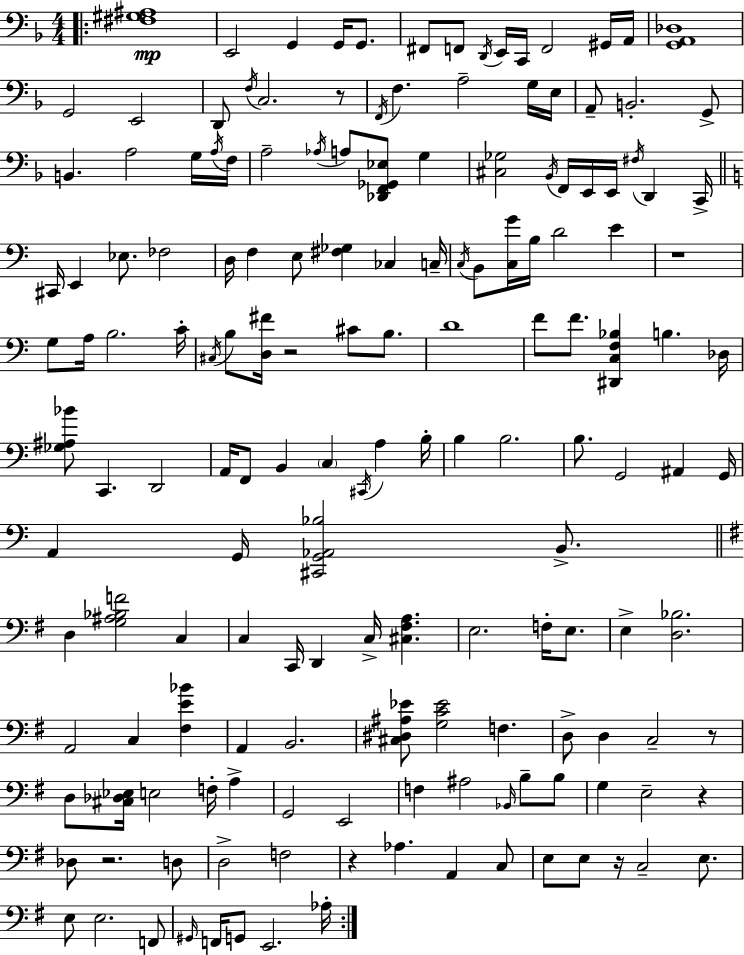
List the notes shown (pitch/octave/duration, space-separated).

[F#3,G#3,A#3]/w E2/h G2/q G2/s G2/e. F#2/e F2/e {D2/s} E2/s C2/s F2/h G#2/s A2/s [G2,A2,Db3]/w G2/h E2/h D2/e {F3/s} C3/h. R/e {F2/s} F3/q. A3/h G3/s E3/s A2/e B2/h. G2/e B2/q. A3/h G3/s {A3/s} F3/s A3/h {Ab3/s} A3/e [Db2,F2,Gb2,Eb3]/e G3/q [C#3,Gb3]/h {Bb2/s} F2/s E2/s E2/s {F#3/s} D2/q C2/s C#2/s E2/q Eb3/e. Fb3/h D3/s F3/q E3/e [F#3,Gb3]/q Cb3/q C3/s {C3/s} B2/e [C3,G4]/s B3/s D4/h E4/q R/w G3/e A3/s B3/h. C4/s {C#3/s} B3/e [D3,F#4]/s R/h C#4/e B3/e. D4/w F4/e F4/e. [D#2,C3,F3,Bb3]/q B3/q. Db3/s [Gb3,A#3,Bb4]/e C2/q. D2/h A2/s F2/e B2/q C3/q {C#2/s} A3/q B3/s B3/q B3/h. B3/e. G2/h A#2/q G2/s A2/q G2/s [C#2,G2,Ab2,Bb3]/h B2/e. D3/q [G3,A#3,Bb3,F4]/h C3/q C3/q C2/s D2/q C3/s [C#3,F#3,A3]/q. E3/h. F3/s E3/e. E3/q [D3,Bb3]/h. A2/h C3/q [F#3,E4,Bb4]/q A2/q B2/h. [C#3,D#3,A#3,Eb4]/e [G3,C4,Eb4]/h F3/q. D3/e D3/q C3/h R/e D3/e [C#3,Db3,Eb3]/s E3/h F3/s A3/q G2/h E2/h F3/q A#3/h {Bb2/s} B3/e B3/e G3/q E3/h R/q Db3/e R/h. D3/e D3/h F3/h R/q Ab3/q. A2/q C3/e E3/e E3/e R/s C3/h E3/e. E3/e E3/h. F2/e {G#2/s} F2/s G2/e E2/h. Ab3/s